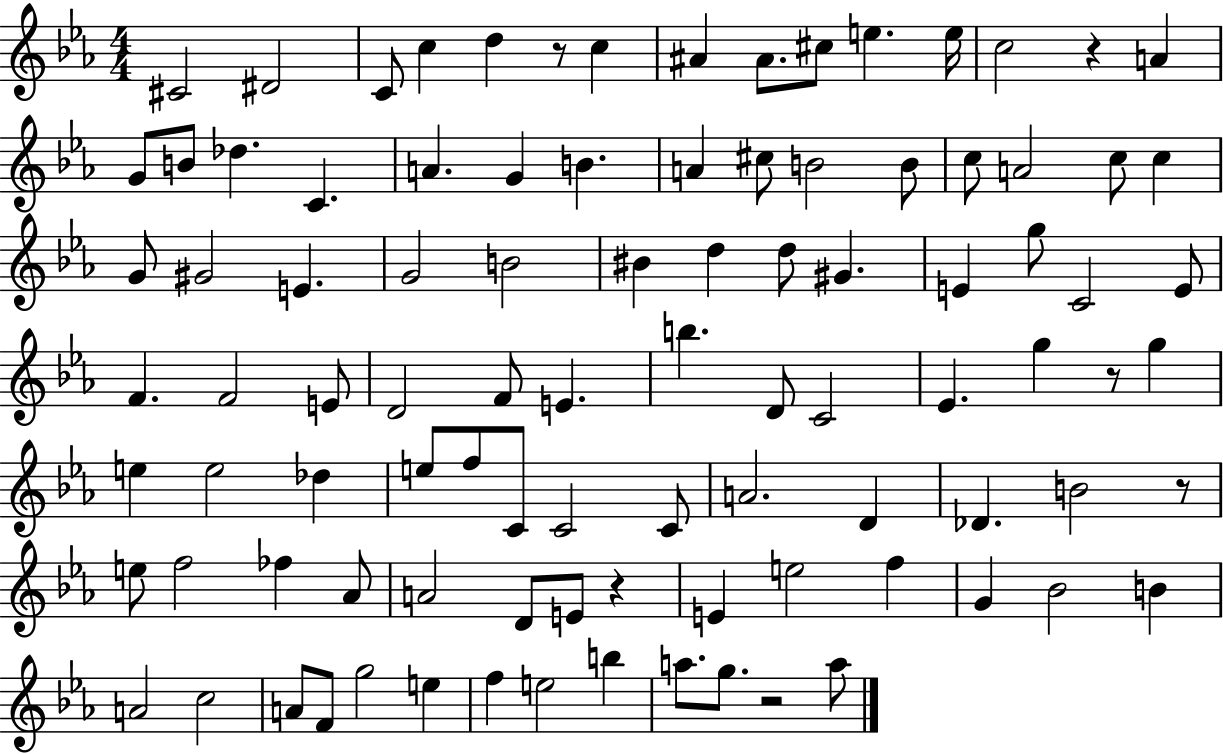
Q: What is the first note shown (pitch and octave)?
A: C#4